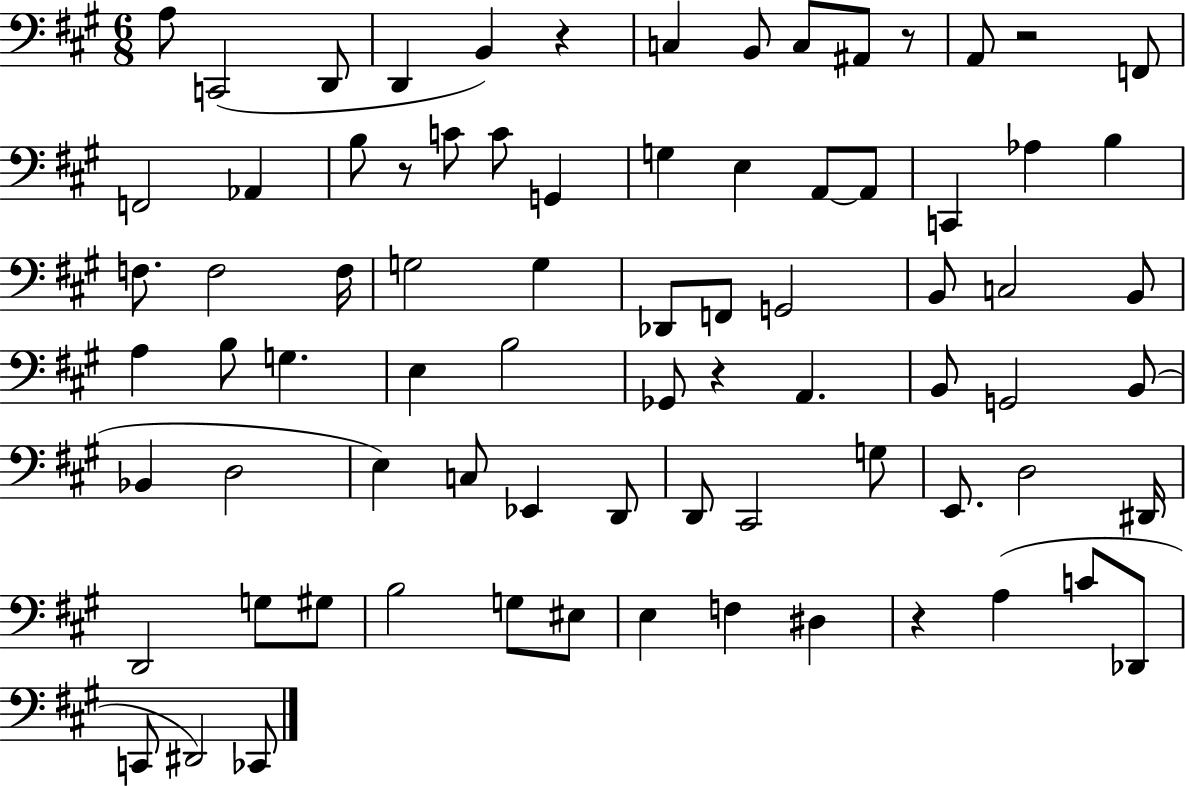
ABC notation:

X:1
T:
M:6/8
L:1/8
K:A clef=bass
A, (=C,,4 D,, | D,,2 B,,2) z2 | =C,2 B,, =C, ^A,, z | A,, z4 =F,, |
=F,,4 _A,,2 | B, z =C =C =G,,2 | =G,2 E,2 A,,- A,, | =C,,2 _A,2 B,2 |
=F,3/2 =F,4 =F,/2 | =G,4 =G,2 | _D,, =F,, =G,,4 | B,, =C,4 B,, |
A,2 B, =G,3 | E,2 B,4 | _G,, z2 A,,3 | B,, =G,,4 (B,, |
_B,,2 D,4 | E,2) =C, _E,,2 D,, | D,, C,,4 =G, | E,,3/2 D,4 ^D,,/2 |
D,,4 =G, ^G, | B,4 =G, ^E, | E,2 =F,2 ^D,2 | z2 (A,2 =C _D,, |
=C,, ^D,,4) _C,, |]